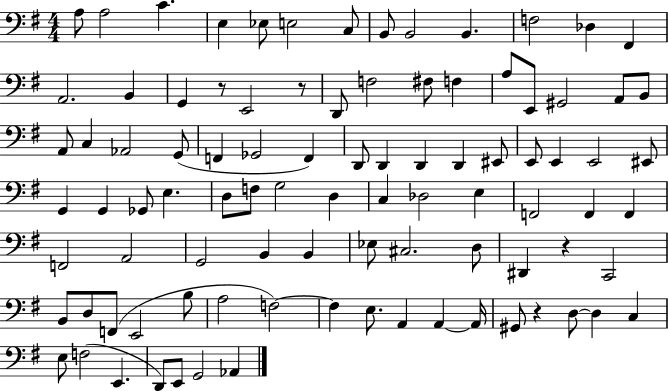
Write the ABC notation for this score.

X:1
T:
M:4/4
L:1/8
K:G clef=bass
A, A,4 C3 | E,2 _E, =E,4 C, | B,, B,,4 B,,3 | =F,4 _D,2 ^F,,2 |
A,,6 B,,2 | G,,2 z E,,4 z | D,, =F,4 ^F, =F,2 | A, E,, ^G,,4 A,, B,, |
A,, C,2 _A,,4 (G,, | =F,,2 _G,,4 =F,,2) | D,, D,,2 D,,2 D,,2 ^E,, | E,, E,,2 E,,4 ^E,, |
G,,2 G,,2 _G,, E,3 | D, =F, G,4 D,2 | C,2 _D,4 E,2 | =F,,4 =F,,2 =F,,2 |
=F,,4 A,,4 | G,,4 B,,2 B,,2 | _E, ^C,6 D, | ^D,,2 z2 C,,4 |
B,, D, (=F,, E,,4 B, | A,4 =F,4-) | =F,2 E,3/2 A,,2 A,,2- A,,/2 | ^G,, z2 D,- D,2 C,2 |
E, (=F,4 E,,3 | D,,) E,, G,,4 _A,,2 |]